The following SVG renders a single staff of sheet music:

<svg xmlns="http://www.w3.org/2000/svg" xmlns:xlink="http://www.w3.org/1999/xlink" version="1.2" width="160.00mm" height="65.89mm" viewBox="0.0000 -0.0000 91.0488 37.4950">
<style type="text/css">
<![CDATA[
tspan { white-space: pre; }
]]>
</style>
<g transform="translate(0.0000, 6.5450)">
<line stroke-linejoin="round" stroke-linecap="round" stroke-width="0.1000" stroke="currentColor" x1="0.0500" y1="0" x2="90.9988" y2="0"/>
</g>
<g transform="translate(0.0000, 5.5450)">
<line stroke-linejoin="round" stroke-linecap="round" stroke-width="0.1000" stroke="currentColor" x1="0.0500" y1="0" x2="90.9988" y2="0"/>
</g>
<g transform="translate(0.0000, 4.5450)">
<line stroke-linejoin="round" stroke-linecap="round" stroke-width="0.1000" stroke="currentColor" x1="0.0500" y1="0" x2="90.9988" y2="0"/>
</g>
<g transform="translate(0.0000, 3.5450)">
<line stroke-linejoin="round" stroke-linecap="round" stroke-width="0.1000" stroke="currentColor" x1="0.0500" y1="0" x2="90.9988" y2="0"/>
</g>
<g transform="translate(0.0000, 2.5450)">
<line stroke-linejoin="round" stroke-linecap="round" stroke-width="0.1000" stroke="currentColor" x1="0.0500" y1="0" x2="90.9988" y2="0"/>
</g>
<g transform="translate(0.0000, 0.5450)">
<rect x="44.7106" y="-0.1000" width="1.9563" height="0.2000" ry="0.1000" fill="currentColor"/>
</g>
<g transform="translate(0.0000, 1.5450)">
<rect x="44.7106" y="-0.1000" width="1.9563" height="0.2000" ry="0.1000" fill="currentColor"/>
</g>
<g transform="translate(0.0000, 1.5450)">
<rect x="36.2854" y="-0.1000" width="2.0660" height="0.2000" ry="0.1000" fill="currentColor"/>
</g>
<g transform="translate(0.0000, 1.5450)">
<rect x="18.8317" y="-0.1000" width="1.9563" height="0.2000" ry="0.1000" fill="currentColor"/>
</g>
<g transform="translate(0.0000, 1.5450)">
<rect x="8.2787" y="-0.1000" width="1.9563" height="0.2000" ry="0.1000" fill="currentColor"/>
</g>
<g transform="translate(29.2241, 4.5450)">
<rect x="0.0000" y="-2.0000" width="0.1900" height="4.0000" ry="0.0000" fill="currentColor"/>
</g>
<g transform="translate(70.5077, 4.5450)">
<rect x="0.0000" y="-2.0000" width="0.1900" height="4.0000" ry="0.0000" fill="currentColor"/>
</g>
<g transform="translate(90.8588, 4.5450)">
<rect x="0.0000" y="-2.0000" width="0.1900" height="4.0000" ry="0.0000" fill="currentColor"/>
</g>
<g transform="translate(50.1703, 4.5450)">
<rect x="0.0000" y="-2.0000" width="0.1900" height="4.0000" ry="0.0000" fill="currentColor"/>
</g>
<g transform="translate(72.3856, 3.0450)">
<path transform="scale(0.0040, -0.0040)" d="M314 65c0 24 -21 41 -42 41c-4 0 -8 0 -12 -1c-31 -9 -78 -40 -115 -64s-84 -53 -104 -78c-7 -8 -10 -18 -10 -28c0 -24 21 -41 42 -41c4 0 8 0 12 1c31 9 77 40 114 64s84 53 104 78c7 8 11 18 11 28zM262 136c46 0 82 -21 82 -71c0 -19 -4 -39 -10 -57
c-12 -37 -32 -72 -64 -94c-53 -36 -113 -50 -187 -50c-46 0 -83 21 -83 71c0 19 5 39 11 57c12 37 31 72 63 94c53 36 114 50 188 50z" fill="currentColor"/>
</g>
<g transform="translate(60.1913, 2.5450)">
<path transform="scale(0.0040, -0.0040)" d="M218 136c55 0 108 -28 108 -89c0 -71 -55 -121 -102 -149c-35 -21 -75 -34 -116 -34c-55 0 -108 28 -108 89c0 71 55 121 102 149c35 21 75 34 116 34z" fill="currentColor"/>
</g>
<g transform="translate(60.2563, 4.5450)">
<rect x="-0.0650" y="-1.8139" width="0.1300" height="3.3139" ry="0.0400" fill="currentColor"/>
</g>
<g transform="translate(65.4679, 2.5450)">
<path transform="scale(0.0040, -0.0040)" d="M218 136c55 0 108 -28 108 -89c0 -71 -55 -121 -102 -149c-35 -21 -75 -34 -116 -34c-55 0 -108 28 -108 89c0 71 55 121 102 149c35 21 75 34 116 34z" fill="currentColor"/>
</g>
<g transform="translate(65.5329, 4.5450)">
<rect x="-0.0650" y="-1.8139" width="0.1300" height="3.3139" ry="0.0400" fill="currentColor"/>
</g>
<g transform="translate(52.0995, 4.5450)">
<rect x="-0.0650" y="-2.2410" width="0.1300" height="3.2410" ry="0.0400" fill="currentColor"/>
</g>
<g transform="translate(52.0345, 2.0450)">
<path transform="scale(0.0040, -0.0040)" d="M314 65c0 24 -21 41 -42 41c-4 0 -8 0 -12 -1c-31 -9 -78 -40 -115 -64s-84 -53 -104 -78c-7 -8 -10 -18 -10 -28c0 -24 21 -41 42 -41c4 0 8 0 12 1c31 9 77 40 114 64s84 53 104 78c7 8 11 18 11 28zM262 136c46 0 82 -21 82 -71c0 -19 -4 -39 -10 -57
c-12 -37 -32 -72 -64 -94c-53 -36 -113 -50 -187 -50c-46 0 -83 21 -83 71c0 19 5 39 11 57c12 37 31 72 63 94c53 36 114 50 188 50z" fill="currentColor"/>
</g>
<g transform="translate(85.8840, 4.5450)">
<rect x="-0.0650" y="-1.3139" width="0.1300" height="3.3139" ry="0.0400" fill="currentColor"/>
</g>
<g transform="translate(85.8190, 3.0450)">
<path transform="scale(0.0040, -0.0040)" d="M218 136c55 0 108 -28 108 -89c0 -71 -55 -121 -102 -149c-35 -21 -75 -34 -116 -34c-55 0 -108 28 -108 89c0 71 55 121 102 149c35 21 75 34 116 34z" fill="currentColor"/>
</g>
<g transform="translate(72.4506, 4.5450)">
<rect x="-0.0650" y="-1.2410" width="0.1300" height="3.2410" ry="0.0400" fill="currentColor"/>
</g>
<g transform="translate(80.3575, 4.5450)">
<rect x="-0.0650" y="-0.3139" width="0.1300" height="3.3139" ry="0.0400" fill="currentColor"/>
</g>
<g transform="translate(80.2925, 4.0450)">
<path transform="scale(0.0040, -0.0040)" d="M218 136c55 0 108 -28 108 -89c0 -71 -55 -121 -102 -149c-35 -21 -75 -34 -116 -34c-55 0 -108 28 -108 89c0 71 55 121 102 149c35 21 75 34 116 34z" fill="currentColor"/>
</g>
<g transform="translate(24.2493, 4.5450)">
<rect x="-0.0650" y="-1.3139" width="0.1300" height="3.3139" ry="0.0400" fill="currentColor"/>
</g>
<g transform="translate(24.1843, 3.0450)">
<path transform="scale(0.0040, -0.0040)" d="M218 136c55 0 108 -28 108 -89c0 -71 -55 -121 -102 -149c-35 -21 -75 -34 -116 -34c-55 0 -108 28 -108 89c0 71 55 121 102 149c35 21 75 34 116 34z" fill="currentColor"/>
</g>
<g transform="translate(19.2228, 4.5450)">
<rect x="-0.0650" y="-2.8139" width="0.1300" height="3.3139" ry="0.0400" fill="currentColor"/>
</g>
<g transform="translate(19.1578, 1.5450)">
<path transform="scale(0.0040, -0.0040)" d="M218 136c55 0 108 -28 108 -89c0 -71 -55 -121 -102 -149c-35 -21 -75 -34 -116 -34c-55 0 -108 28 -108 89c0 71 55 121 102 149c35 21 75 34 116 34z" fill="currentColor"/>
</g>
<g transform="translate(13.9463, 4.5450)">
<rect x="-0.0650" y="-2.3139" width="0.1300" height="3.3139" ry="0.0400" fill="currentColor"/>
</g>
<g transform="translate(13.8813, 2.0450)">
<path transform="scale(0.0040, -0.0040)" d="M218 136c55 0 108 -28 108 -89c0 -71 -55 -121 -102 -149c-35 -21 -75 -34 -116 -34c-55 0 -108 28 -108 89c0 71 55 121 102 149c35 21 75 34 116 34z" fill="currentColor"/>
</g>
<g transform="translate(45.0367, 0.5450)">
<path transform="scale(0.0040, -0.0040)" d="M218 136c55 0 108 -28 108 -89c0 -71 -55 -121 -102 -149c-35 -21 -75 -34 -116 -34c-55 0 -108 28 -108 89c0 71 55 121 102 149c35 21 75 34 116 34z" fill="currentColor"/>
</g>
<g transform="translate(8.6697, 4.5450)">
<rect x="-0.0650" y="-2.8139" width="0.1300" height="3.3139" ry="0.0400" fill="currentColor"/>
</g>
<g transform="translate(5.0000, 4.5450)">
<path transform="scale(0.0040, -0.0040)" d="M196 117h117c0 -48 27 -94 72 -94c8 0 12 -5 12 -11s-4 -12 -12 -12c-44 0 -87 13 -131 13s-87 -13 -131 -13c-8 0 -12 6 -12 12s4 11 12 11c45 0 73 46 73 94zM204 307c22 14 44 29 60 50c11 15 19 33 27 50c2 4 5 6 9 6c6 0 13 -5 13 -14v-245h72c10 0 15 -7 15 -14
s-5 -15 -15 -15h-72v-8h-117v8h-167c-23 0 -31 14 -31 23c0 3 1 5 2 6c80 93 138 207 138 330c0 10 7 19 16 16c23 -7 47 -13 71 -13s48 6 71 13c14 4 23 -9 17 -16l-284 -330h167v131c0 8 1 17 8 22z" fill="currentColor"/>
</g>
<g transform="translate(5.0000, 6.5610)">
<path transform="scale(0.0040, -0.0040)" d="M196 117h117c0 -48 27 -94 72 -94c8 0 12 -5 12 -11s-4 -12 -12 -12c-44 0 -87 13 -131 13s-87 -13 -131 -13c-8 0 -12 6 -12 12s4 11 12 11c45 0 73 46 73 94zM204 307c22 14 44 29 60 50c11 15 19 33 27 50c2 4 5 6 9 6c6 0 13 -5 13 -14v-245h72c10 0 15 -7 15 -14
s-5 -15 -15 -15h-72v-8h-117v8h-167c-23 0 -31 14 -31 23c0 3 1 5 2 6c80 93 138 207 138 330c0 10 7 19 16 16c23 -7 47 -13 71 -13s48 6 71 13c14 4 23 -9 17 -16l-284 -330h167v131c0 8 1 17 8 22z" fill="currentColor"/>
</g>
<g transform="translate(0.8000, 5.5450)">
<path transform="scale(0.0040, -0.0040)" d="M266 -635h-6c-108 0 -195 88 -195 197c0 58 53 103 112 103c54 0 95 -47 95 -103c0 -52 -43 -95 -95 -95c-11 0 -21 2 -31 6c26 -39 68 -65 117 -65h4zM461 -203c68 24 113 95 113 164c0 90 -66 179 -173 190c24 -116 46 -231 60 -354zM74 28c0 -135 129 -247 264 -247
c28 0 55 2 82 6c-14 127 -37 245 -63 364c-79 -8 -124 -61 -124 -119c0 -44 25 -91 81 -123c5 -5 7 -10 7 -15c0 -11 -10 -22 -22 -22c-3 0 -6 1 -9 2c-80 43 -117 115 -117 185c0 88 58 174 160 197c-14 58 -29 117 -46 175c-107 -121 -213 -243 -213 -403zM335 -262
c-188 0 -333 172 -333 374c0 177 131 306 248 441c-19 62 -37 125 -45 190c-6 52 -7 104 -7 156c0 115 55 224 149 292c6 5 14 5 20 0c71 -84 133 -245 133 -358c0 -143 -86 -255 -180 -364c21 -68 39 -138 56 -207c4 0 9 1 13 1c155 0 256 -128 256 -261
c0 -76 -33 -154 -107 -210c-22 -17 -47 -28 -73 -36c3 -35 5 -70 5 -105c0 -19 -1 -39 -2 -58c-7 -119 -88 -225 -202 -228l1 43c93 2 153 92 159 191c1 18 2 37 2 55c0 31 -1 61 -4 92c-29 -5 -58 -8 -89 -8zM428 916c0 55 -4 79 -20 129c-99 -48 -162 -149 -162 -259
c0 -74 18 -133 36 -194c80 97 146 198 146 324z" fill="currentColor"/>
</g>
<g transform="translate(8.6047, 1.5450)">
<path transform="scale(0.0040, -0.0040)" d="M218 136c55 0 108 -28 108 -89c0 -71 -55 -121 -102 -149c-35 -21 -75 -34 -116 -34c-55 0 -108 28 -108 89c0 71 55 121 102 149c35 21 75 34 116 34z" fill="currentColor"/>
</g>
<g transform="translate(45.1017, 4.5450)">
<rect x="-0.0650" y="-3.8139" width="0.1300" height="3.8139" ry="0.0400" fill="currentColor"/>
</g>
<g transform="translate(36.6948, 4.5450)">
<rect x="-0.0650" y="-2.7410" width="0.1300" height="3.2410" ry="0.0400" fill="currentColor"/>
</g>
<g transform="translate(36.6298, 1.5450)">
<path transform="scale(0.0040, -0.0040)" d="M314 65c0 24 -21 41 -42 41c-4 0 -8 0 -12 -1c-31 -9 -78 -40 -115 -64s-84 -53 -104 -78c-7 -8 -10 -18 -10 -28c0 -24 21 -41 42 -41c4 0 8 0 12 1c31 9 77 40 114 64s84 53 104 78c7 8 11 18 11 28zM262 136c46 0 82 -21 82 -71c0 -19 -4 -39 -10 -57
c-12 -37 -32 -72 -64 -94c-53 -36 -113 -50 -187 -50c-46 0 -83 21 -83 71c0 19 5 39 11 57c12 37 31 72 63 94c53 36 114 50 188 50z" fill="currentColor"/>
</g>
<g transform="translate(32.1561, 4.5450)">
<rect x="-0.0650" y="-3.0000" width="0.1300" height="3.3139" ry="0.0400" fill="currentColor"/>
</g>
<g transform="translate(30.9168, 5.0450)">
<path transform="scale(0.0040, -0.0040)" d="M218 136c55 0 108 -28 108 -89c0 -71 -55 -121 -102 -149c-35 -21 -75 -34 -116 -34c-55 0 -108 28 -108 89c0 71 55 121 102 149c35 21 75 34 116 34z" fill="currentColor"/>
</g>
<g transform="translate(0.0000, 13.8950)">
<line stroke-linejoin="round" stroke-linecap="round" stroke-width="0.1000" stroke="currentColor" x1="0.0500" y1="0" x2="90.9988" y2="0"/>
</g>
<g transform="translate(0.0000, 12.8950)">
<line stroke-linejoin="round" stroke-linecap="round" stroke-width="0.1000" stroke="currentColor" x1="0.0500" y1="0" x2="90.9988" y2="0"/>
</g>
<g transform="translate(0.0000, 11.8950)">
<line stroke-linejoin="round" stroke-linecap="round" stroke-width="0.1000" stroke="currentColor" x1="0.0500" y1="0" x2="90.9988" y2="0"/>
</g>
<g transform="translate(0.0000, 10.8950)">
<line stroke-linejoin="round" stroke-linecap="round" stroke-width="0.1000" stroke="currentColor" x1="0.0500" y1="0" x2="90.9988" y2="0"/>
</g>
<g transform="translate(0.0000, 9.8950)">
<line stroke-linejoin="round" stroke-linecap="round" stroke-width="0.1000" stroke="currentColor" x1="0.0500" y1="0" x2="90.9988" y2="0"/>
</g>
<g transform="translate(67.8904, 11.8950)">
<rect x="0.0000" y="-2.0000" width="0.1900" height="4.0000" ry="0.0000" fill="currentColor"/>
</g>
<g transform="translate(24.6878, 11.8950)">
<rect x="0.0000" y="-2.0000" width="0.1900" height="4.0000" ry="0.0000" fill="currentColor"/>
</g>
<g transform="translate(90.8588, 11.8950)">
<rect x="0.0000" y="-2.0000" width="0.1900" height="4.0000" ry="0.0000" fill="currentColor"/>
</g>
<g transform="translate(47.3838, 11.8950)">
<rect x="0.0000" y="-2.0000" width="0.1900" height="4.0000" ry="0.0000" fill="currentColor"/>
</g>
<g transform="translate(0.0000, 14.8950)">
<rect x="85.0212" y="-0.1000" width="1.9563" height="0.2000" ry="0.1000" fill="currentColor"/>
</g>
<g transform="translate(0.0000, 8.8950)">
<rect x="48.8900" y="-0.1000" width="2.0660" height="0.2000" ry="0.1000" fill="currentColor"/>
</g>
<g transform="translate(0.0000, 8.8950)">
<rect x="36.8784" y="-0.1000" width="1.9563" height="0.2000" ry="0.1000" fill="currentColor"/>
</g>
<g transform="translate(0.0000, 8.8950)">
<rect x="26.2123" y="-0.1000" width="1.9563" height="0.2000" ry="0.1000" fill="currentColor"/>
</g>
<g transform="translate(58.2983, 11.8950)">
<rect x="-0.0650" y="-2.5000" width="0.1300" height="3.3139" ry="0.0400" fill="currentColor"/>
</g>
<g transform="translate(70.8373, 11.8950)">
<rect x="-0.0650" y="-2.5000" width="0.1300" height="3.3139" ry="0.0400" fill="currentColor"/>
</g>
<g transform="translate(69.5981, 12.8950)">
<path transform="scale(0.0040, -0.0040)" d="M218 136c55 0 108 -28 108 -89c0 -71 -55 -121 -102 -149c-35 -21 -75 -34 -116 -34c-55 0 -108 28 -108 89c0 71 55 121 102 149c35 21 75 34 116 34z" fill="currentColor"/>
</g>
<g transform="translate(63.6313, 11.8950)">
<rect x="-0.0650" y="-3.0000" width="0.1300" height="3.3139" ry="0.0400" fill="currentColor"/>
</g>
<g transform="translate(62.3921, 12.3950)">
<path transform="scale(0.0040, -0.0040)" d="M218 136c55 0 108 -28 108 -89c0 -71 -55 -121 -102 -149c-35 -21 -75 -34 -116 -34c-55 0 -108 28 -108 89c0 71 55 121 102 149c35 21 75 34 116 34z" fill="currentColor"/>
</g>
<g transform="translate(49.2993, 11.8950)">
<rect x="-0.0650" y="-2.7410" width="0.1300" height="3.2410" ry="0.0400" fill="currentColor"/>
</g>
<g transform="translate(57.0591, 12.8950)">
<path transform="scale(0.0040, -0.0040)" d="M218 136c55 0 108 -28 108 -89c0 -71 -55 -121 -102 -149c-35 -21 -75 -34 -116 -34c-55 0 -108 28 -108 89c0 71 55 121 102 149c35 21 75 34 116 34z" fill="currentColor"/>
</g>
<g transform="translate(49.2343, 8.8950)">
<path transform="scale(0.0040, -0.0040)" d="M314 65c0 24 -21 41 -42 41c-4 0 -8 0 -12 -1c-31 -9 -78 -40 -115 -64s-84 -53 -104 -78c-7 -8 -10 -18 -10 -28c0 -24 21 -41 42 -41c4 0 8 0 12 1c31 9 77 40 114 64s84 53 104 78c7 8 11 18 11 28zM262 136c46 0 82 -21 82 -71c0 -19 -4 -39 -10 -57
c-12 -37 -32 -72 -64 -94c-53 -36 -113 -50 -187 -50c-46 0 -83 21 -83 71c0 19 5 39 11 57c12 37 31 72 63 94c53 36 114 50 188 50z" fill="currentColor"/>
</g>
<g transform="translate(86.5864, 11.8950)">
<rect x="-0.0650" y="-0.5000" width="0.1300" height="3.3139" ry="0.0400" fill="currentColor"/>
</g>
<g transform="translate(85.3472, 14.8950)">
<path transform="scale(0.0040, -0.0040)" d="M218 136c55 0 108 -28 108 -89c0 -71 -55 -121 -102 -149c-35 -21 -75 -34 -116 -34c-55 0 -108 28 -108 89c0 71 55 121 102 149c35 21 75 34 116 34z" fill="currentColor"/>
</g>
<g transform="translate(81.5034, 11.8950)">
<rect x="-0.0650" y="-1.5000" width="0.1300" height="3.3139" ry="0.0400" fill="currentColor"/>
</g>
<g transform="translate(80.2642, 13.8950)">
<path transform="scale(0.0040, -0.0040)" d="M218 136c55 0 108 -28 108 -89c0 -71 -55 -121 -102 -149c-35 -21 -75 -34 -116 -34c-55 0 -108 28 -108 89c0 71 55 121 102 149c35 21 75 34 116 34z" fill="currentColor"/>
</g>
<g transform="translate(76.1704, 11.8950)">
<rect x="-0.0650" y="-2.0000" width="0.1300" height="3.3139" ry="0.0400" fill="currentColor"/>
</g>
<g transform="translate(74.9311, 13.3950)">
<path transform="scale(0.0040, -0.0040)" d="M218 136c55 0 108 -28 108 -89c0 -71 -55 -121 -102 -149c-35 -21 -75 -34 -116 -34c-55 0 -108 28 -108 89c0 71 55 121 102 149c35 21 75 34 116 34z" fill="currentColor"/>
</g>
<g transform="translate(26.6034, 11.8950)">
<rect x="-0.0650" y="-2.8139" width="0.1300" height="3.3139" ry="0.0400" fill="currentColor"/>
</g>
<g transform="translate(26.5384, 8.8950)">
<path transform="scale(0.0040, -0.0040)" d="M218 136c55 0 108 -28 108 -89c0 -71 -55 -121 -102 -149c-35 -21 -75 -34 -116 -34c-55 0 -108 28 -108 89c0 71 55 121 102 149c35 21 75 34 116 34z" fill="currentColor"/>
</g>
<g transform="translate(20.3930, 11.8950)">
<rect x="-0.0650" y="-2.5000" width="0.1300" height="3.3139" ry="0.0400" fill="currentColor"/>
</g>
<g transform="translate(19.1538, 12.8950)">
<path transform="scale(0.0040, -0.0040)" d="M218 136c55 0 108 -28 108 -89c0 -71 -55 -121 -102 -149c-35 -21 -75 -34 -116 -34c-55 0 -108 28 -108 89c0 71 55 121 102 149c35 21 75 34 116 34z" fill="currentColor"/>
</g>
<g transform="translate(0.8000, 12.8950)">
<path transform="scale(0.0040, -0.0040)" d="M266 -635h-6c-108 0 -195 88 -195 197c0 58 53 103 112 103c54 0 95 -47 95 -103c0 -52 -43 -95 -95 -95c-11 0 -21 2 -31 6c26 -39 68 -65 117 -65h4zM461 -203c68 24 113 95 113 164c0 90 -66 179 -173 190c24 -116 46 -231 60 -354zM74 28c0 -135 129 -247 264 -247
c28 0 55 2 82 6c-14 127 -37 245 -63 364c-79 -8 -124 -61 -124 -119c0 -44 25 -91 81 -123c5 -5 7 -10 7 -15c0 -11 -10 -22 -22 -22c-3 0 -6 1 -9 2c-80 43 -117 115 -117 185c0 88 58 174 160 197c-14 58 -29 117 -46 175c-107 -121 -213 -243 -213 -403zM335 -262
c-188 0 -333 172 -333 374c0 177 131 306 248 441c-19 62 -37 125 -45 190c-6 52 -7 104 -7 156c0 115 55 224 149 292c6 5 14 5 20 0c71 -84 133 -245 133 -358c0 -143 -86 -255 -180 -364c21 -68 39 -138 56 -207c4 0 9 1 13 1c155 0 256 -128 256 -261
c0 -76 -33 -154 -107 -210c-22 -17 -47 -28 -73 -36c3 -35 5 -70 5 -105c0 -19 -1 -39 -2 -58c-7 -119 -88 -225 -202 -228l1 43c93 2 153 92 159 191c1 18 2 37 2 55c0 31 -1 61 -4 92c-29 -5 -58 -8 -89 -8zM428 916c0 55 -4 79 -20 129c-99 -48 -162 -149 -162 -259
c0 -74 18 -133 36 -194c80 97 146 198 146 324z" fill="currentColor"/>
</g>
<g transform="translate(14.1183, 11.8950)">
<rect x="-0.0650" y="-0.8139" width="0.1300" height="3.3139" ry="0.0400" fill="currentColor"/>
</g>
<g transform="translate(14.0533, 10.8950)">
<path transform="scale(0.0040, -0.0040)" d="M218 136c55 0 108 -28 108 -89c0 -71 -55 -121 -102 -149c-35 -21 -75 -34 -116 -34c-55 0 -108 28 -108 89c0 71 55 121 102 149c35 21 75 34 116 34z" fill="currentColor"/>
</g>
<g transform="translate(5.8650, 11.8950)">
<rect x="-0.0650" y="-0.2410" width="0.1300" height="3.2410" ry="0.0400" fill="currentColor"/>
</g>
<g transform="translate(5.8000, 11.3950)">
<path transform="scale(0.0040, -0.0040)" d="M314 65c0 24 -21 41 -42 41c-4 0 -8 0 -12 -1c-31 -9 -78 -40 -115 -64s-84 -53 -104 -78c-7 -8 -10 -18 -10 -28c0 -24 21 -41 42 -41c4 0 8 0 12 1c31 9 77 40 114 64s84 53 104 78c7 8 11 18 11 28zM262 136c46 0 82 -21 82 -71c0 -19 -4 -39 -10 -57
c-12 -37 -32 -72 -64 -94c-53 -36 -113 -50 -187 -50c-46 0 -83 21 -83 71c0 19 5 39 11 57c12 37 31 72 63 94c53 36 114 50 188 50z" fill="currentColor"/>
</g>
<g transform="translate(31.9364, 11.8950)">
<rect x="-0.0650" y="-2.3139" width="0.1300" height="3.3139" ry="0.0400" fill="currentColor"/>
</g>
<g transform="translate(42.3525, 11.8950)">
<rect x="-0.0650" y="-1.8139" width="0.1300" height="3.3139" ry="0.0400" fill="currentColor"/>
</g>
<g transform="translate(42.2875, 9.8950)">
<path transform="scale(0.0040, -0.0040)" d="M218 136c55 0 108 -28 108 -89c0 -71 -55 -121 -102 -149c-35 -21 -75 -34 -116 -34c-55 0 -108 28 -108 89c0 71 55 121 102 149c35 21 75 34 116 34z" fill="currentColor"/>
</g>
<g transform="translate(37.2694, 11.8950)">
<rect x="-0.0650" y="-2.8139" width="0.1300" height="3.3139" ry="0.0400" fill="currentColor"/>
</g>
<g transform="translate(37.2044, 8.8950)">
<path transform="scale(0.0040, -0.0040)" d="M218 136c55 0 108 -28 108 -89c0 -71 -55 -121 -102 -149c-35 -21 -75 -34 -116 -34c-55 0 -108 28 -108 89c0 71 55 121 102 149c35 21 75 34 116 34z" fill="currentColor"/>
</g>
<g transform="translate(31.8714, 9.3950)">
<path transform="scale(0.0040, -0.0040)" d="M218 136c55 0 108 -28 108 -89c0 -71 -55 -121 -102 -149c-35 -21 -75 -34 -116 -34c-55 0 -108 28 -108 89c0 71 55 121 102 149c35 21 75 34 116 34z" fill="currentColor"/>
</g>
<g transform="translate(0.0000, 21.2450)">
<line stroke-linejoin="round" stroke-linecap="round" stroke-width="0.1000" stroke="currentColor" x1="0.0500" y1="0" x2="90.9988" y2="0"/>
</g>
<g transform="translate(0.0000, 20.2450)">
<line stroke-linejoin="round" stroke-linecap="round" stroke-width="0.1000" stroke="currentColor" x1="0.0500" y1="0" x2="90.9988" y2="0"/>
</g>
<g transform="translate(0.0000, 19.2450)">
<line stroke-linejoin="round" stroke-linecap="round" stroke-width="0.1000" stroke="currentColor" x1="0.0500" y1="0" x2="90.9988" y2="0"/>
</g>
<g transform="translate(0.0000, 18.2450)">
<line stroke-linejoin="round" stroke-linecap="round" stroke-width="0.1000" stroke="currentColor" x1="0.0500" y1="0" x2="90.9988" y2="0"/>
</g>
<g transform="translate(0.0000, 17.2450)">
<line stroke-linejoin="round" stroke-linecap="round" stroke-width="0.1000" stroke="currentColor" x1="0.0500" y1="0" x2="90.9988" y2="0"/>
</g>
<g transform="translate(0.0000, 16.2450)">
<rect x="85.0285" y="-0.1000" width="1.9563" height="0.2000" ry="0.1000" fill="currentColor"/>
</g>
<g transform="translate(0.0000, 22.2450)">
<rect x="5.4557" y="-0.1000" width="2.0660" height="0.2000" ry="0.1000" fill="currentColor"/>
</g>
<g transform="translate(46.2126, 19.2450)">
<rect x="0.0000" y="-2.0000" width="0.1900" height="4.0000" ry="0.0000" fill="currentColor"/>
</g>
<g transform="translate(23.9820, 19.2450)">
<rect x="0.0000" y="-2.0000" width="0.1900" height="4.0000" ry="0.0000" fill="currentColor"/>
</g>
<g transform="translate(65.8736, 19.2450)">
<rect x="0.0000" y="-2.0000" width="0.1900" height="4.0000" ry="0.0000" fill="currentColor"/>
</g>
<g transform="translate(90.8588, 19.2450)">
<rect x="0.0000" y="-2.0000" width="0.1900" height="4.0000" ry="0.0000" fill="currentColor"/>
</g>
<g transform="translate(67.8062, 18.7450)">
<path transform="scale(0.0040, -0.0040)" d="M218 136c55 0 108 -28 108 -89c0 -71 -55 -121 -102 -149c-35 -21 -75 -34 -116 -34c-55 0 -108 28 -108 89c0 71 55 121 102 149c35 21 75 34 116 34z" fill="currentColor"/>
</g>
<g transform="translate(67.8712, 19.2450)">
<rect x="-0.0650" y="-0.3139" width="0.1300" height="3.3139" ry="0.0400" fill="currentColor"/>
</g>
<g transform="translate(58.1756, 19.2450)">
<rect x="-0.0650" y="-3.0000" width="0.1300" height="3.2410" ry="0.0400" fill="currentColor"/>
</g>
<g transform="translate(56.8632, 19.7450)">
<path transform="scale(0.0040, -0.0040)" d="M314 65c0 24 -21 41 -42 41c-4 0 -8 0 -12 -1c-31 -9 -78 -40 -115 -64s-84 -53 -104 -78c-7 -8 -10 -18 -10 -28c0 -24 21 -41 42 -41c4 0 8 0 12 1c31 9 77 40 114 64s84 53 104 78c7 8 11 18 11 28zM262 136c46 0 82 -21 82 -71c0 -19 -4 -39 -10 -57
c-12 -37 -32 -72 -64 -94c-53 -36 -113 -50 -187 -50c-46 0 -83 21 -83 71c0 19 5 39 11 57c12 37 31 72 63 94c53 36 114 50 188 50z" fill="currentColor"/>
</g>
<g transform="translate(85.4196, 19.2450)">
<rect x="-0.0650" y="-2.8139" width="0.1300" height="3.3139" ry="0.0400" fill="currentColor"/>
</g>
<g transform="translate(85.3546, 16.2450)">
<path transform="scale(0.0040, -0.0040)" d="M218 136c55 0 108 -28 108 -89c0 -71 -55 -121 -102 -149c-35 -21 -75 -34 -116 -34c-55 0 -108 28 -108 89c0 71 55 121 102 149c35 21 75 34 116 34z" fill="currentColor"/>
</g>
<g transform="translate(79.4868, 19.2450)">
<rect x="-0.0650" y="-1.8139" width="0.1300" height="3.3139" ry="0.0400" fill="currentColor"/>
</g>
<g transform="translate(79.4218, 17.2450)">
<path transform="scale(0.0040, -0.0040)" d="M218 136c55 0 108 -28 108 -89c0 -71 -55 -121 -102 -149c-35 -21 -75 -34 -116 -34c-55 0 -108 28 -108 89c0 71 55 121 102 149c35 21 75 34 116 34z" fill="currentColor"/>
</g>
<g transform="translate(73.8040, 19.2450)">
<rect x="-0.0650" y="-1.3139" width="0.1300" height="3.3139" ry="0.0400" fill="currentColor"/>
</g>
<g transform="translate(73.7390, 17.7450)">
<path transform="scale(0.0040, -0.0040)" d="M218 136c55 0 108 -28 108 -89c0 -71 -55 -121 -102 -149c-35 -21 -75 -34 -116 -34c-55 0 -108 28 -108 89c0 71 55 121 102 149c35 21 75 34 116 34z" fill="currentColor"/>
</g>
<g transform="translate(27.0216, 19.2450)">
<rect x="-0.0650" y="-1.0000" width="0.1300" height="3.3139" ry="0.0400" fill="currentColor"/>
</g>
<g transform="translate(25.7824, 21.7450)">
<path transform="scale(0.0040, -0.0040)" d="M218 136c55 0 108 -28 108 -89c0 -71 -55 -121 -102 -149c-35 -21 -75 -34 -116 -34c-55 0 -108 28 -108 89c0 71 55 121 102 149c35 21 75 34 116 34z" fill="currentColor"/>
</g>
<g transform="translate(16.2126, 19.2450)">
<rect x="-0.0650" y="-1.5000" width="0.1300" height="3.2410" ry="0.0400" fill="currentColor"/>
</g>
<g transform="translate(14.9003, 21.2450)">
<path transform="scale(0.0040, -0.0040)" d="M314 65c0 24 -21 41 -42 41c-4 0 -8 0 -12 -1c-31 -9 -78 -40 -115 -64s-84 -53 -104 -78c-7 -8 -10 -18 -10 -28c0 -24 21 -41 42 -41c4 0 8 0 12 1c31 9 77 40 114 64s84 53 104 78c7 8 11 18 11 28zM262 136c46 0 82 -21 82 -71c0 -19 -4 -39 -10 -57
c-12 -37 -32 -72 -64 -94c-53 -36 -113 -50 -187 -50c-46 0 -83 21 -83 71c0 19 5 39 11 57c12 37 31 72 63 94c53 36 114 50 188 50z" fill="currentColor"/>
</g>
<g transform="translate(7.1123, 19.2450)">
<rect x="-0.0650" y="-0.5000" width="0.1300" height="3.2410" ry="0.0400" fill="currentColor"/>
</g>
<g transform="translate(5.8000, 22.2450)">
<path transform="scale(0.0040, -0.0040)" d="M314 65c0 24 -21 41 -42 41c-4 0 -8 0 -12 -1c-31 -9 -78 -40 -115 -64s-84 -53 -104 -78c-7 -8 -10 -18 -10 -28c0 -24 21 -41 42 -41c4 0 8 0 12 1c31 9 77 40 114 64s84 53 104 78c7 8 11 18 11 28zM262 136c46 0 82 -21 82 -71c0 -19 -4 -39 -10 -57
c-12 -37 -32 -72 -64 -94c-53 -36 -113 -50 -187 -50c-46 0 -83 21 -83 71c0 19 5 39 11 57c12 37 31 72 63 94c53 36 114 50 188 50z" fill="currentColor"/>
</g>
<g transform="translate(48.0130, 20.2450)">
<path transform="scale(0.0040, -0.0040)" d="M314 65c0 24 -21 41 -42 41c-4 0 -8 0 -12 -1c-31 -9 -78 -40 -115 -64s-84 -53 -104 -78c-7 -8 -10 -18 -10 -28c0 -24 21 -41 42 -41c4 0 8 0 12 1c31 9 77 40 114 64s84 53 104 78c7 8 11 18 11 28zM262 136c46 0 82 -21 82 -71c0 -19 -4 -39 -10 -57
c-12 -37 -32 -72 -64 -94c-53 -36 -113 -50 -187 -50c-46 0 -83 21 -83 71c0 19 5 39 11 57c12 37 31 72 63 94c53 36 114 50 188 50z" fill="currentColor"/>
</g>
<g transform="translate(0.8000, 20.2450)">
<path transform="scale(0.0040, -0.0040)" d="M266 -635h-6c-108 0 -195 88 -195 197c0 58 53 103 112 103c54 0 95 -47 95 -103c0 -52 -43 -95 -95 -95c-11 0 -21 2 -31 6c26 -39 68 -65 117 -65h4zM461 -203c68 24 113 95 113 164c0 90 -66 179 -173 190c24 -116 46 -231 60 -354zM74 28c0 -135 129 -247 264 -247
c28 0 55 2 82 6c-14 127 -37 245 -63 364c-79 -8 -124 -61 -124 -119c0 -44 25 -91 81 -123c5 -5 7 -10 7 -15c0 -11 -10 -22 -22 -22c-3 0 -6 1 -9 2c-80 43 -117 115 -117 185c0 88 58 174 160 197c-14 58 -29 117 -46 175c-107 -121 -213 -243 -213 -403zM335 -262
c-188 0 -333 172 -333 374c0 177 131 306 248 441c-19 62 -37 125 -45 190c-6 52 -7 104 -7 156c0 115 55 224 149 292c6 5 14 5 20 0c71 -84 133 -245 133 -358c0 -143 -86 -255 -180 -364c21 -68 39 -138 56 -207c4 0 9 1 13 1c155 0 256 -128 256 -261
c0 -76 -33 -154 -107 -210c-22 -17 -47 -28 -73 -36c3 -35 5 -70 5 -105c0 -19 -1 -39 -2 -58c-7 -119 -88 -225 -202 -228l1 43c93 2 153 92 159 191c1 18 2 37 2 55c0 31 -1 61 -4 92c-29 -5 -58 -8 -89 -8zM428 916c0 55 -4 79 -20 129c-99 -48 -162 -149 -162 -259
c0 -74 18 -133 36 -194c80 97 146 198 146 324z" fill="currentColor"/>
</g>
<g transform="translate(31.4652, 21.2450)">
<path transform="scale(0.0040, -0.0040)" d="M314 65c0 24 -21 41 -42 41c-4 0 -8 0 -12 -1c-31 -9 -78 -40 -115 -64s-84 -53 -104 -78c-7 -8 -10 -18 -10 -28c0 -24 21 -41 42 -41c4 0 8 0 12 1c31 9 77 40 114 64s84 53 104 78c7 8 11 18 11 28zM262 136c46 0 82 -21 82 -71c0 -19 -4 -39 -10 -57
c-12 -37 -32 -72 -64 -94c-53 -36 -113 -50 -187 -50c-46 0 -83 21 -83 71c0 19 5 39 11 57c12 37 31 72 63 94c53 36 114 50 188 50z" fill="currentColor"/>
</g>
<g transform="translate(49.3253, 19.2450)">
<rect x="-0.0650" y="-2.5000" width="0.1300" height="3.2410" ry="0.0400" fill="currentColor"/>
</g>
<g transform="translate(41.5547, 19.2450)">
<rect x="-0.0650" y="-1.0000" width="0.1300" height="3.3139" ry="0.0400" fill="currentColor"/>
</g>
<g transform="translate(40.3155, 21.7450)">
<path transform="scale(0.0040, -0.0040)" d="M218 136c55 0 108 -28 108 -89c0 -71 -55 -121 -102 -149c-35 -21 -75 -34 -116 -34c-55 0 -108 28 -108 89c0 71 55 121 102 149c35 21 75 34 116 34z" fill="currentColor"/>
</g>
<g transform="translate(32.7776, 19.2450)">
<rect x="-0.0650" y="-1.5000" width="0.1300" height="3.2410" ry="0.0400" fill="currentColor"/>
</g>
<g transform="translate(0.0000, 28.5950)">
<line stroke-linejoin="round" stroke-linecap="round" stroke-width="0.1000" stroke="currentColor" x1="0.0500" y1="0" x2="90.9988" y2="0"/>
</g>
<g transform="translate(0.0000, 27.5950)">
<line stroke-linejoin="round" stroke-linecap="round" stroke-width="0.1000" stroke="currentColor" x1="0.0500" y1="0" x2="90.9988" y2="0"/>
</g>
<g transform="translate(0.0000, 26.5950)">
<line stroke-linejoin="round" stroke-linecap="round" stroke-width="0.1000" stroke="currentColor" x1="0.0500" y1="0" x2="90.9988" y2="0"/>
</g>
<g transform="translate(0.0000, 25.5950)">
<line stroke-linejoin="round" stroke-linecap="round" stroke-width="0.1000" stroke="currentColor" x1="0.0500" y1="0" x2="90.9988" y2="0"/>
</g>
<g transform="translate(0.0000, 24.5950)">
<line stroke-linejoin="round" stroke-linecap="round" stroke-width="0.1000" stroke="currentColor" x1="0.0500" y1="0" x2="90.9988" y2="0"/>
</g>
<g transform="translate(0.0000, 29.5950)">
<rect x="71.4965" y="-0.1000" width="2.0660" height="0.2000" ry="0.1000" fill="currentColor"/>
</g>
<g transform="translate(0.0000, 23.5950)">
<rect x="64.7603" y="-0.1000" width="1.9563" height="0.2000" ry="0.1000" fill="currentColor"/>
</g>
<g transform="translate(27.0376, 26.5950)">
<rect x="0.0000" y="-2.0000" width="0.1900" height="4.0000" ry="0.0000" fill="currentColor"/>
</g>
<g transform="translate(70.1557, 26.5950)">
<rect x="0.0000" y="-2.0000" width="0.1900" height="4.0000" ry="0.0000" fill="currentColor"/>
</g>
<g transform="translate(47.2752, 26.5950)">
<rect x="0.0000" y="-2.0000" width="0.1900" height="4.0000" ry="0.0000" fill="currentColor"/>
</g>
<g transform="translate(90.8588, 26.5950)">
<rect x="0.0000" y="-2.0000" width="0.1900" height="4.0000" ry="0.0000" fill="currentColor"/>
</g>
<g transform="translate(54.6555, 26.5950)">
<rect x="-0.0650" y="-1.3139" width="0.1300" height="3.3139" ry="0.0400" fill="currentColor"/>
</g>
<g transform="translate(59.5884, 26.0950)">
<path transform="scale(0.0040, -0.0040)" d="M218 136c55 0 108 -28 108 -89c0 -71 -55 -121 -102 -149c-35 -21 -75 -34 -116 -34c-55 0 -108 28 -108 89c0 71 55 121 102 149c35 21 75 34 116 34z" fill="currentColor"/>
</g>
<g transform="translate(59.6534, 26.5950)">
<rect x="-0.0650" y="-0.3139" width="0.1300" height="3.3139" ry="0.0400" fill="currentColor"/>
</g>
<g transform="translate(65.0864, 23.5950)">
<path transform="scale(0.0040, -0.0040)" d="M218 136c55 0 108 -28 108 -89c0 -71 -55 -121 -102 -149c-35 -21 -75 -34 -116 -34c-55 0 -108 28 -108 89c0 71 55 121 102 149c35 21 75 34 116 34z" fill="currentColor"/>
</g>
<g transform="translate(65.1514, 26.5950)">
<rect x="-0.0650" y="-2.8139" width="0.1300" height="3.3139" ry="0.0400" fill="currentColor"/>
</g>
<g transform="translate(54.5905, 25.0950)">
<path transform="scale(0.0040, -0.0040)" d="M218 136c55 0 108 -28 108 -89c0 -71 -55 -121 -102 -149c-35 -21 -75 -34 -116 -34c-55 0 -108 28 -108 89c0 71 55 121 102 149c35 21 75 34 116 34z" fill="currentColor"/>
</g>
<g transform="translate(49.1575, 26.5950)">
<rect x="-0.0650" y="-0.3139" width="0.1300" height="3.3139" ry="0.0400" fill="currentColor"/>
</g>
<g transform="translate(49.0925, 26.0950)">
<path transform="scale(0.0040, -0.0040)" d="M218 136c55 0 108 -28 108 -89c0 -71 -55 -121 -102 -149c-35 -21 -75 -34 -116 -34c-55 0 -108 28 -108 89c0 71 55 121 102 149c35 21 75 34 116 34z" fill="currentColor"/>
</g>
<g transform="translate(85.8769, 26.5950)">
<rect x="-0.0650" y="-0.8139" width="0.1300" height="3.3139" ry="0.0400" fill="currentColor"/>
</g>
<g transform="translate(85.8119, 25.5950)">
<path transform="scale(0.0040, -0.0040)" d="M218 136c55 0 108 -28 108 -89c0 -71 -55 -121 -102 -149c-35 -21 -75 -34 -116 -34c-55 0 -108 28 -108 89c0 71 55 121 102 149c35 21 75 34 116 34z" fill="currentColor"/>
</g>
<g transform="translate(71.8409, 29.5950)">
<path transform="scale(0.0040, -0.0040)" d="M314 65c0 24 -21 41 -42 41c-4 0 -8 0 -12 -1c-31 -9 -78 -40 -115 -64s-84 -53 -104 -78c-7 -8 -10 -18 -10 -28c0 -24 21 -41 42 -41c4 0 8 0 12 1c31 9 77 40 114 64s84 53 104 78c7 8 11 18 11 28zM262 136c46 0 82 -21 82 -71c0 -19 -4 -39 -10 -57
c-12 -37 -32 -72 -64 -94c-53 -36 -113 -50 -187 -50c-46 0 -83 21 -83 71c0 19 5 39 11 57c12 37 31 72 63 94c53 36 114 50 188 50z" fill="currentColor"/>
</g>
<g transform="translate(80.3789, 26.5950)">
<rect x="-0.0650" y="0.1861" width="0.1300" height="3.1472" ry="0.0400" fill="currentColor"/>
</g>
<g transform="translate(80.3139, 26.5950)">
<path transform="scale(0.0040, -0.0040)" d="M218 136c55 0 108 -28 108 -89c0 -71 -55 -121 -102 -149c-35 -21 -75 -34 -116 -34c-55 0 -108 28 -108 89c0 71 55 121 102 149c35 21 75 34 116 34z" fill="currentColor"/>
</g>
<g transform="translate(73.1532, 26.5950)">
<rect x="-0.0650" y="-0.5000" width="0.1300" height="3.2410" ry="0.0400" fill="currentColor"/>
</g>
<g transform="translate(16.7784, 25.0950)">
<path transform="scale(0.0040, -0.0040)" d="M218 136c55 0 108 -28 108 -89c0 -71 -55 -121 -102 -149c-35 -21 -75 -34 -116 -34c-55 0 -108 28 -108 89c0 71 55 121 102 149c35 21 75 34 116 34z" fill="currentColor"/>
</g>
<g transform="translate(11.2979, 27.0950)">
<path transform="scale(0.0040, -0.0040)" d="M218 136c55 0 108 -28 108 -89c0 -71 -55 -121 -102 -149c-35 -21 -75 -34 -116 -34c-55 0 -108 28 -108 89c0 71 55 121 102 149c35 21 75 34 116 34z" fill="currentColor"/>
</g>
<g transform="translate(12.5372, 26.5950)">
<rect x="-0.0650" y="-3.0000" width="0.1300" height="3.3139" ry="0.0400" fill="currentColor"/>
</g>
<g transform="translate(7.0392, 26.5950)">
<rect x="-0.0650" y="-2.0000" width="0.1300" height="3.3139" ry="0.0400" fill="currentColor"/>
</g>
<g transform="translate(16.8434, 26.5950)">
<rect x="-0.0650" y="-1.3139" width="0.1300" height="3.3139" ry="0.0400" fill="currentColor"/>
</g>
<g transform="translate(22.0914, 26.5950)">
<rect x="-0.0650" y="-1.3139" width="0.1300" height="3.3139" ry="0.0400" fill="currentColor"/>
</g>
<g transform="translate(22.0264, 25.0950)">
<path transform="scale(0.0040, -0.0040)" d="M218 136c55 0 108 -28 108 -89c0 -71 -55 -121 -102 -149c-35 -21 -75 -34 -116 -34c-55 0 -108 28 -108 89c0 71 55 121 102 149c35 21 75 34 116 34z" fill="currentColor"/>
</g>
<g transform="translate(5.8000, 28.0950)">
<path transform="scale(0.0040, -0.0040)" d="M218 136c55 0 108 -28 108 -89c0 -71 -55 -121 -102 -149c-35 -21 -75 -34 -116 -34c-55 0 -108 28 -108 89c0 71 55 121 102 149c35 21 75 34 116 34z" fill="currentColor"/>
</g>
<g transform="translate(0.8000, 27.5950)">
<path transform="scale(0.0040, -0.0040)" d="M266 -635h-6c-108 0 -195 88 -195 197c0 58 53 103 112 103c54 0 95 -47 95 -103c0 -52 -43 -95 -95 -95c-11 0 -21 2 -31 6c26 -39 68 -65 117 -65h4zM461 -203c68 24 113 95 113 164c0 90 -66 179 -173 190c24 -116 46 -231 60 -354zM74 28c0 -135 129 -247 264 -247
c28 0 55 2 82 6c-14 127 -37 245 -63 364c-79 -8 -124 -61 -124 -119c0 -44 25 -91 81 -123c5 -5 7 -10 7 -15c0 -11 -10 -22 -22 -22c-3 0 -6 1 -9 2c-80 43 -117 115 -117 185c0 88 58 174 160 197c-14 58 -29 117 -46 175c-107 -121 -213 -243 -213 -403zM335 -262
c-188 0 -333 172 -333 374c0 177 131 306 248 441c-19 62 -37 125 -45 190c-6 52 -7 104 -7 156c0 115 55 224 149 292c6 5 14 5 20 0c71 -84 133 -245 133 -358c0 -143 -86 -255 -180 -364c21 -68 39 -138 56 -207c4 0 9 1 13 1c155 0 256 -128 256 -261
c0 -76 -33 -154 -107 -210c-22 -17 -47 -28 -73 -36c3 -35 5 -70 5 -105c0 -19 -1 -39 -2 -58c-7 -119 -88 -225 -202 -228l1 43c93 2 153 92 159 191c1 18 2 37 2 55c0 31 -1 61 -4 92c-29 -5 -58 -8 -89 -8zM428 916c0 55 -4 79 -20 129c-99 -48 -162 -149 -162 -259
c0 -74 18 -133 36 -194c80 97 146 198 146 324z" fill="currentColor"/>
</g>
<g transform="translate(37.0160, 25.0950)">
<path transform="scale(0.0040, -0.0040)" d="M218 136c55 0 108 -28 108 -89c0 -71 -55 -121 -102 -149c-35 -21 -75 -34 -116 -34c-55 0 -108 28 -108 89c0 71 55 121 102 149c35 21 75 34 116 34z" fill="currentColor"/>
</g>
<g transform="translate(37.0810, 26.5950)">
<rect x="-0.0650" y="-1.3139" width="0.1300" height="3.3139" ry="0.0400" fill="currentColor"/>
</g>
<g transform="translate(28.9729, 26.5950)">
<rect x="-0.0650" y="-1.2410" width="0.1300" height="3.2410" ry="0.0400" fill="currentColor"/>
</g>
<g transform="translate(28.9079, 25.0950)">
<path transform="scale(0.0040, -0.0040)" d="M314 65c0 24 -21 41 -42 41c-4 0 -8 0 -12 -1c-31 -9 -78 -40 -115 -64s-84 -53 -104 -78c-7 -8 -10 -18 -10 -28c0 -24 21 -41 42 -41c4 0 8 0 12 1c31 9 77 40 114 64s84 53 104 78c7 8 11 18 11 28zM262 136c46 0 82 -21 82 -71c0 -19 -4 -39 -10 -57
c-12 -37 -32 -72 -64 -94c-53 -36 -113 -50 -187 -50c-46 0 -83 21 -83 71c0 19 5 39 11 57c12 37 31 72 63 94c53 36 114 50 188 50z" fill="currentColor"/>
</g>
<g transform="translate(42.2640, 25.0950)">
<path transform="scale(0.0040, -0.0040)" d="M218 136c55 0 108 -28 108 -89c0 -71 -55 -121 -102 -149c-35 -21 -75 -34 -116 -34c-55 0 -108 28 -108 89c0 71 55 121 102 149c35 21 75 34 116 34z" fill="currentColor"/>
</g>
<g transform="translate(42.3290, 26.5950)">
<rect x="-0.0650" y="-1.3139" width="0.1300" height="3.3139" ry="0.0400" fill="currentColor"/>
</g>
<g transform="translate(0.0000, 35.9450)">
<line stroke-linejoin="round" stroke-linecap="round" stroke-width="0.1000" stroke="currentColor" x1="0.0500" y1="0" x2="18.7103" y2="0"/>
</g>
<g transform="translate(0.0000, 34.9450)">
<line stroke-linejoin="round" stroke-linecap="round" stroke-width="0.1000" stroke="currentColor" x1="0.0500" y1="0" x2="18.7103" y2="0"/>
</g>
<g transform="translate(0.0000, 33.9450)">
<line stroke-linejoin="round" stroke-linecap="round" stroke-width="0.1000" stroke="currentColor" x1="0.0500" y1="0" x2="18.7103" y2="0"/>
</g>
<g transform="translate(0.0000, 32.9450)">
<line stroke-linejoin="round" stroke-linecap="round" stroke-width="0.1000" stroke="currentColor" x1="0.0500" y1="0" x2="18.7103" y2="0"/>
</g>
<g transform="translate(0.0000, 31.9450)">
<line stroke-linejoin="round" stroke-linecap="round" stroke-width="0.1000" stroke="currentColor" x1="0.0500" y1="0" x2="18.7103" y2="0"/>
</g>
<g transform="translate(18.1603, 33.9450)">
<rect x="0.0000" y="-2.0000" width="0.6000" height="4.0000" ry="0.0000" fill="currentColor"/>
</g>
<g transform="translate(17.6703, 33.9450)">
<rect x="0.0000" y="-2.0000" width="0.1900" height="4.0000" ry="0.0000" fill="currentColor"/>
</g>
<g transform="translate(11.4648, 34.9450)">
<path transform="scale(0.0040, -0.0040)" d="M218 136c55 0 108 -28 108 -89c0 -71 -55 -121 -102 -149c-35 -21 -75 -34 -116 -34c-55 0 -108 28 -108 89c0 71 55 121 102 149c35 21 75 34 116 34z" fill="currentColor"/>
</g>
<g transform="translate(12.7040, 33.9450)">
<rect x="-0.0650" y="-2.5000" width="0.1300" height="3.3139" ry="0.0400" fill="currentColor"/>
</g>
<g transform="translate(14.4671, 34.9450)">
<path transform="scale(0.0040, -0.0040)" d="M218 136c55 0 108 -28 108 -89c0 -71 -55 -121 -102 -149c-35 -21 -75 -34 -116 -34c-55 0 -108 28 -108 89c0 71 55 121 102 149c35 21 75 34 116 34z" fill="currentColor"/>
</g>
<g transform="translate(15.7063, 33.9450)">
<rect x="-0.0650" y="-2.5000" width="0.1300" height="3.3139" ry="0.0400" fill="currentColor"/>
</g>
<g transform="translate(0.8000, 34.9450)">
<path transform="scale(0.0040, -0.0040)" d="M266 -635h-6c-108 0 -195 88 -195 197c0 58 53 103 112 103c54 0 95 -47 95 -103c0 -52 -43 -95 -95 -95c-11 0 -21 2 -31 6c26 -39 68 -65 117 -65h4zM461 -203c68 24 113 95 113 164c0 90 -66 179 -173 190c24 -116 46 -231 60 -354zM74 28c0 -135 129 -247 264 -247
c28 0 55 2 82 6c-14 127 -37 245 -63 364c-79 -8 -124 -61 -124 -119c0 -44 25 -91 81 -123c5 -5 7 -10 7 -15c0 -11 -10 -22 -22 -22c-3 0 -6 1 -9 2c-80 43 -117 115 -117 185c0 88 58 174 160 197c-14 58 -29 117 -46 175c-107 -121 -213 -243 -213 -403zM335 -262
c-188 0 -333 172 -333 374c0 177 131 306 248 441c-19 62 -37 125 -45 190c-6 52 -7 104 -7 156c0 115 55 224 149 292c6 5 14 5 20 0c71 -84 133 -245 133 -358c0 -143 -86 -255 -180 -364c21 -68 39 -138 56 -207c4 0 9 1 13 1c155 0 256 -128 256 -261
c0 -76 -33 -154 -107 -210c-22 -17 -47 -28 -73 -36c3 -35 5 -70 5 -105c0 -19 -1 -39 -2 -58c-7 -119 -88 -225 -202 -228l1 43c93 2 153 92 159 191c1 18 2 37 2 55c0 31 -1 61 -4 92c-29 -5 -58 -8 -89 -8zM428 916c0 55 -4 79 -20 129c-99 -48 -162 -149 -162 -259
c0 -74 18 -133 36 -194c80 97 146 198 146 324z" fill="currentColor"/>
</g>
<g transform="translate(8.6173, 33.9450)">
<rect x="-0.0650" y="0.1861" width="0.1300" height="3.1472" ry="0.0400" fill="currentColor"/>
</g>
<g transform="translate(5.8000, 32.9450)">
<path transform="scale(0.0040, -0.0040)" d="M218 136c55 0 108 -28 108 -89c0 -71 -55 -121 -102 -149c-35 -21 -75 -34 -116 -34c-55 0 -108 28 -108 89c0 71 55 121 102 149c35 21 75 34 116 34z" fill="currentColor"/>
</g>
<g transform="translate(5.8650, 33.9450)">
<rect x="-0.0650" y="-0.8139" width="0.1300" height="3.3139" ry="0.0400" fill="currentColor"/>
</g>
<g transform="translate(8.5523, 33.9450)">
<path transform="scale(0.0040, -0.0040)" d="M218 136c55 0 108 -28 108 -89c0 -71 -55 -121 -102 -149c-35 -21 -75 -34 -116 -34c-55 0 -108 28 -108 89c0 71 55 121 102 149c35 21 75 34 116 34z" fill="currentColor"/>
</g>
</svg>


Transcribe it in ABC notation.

X:1
T:
M:4/4
L:1/8
K:C
a2 g2 a2 e2 | A2 a4 c'2 | g4 f2 f2 | e4 c2 e2 |
c4 d2 G2 | a2 g2 a2 f2 | a4 G2 A2 | G2 F2 E2 C2 |
C4 E4 | D2 E4 D2 | G4 A4 | c2 e2 f2 a2 |
F2 A2 e2 e2 | e4 e2 e2 | c2 e2 c2 a2 | C4 B2 d2 |
d2 B2 G2 G2 |]